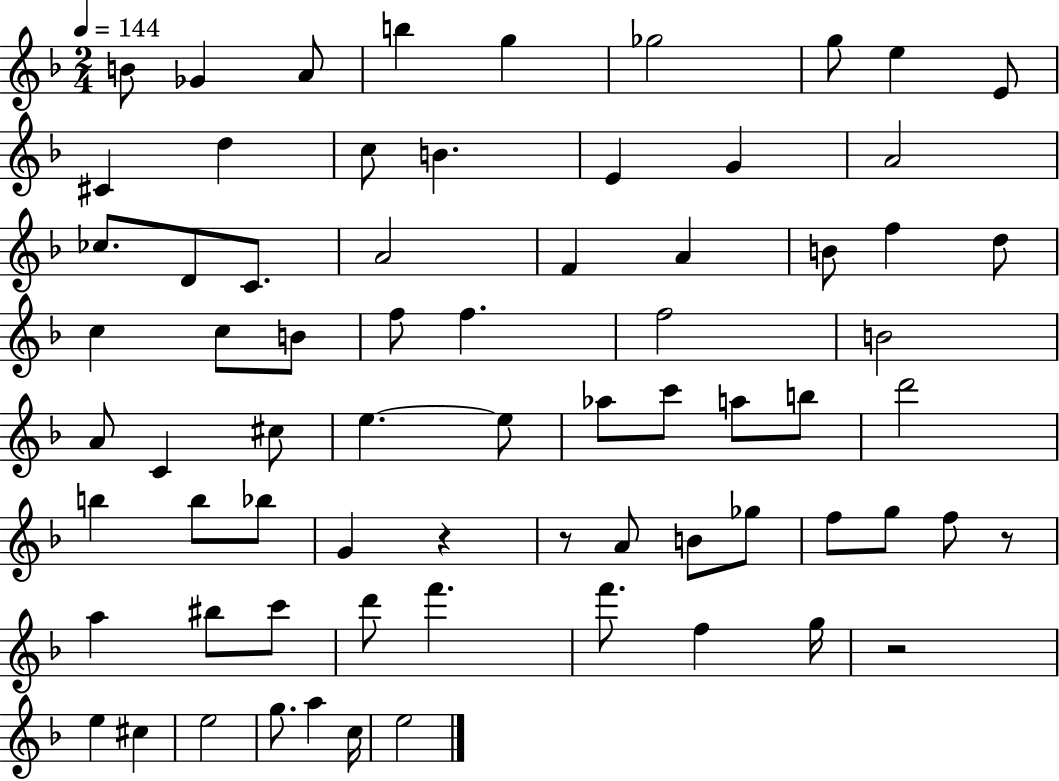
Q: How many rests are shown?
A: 4